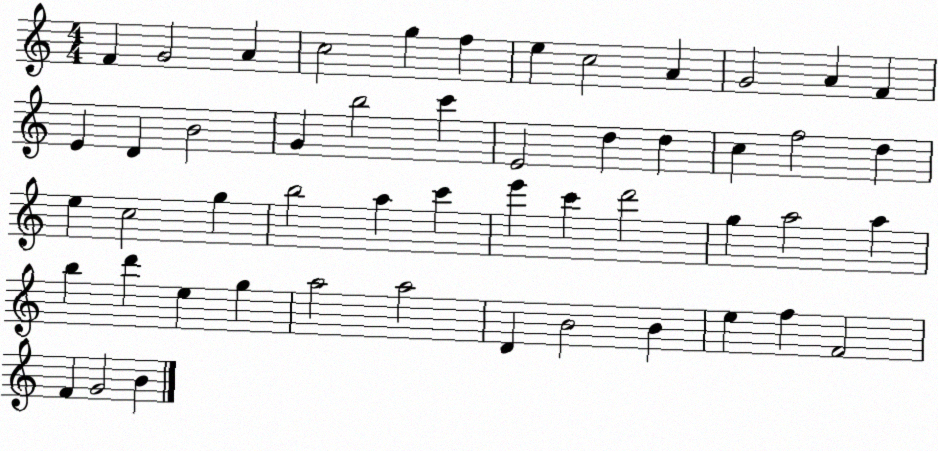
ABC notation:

X:1
T:
M:4/4
L:1/8
K:C
F2 G4 A2 | c4 g2 f2 | e2 c4 A2 | G4 A2 F2 |
E2 D2 B4 | G2 b4 c'2 | E4 d2 d2 | c2 f4 d2 |
e2 c4 g2 | b4 a2 c'2 | e'2 c'2 d'4 | g2 a4 a2 |
b2 d'2 e2 g2 | a4 a4 | D2 B4 B2 | e2 f2 F4 |
F2 G4 B2 |]